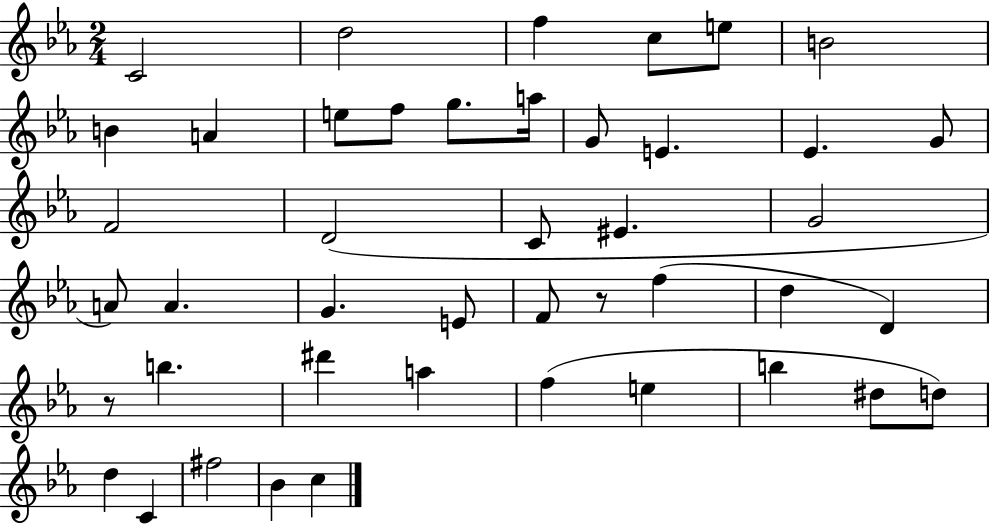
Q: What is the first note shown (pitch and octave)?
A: C4